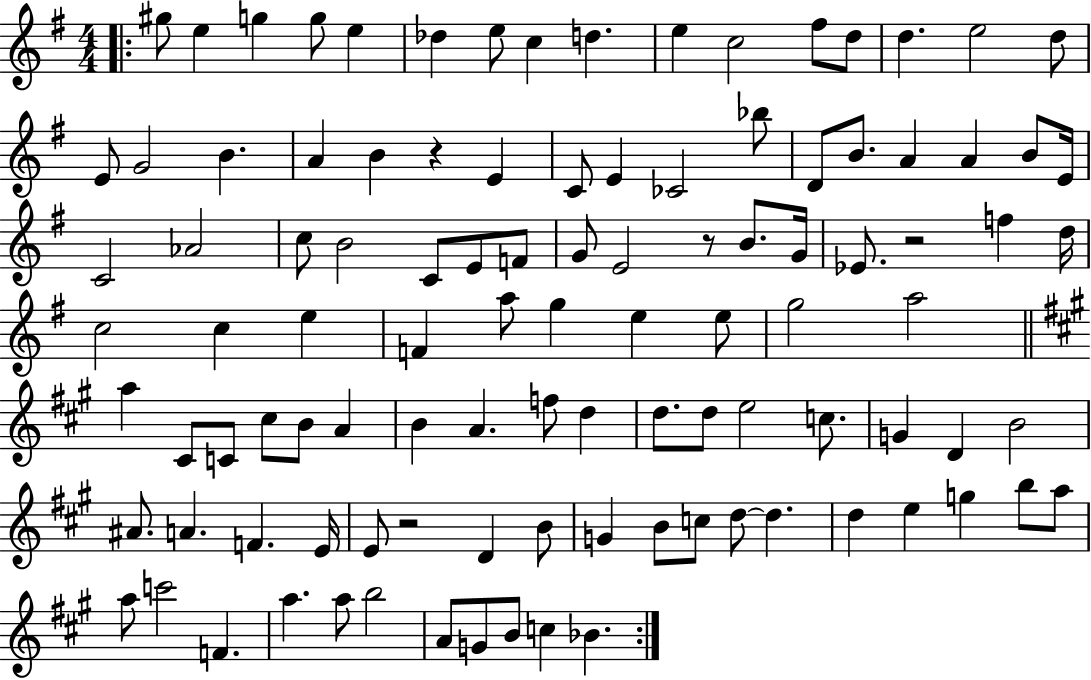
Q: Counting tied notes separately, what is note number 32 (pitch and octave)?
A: E4